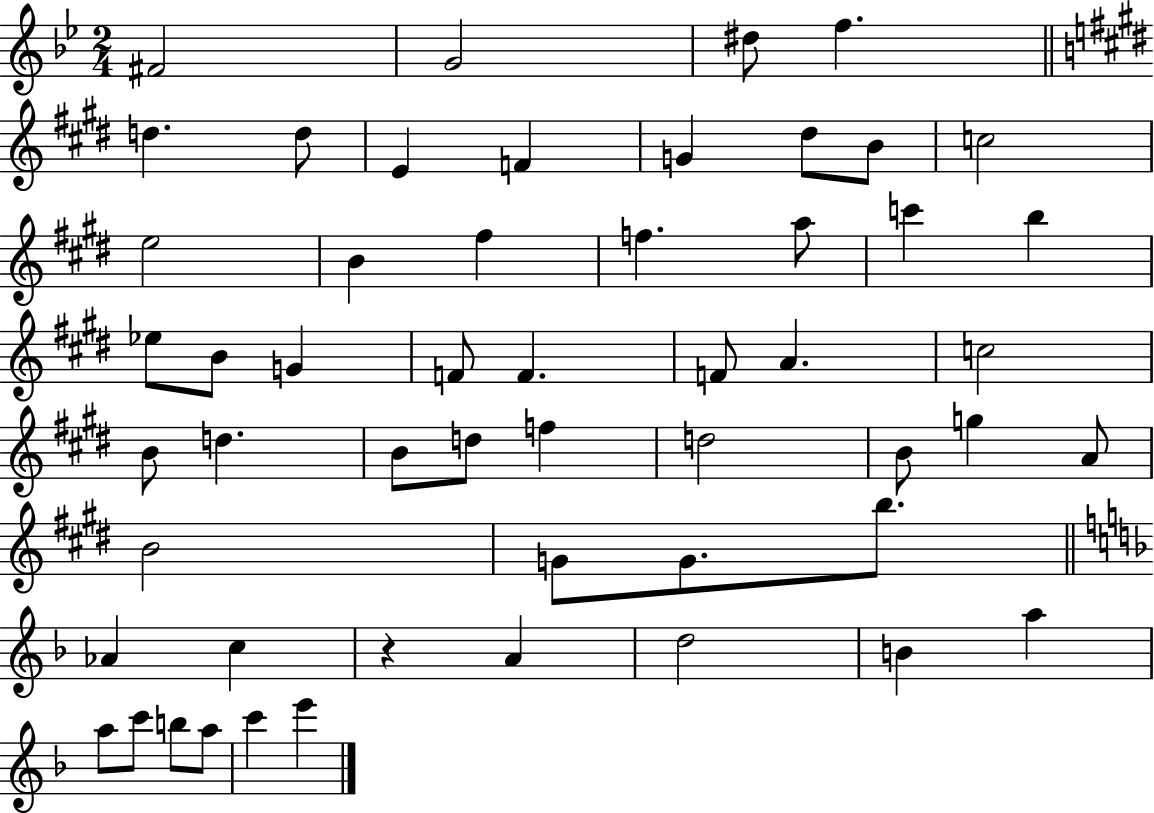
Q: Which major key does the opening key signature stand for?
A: Bb major